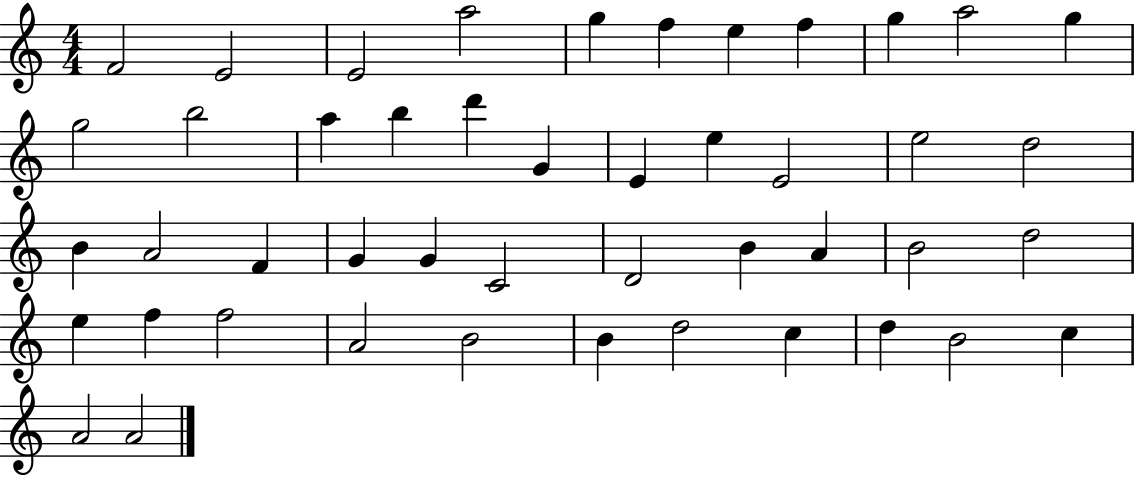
{
  \clef treble
  \numericTimeSignature
  \time 4/4
  \key c \major
  f'2 e'2 | e'2 a''2 | g''4 f''4 e''4 f''4 | g''4 a''2 g''4 | \break g''2 b''2 | a''4 b''4 d'''4 g'4 | e'4 e''4 e'2 | e''2 d''2 | \break b'4 a'2 f'4 | g'4 g'4 c'2 | d'2 b'4 a'4 | b'2 d''2 | \break e''4 f''4 f''2 | a'2 b'2 | b'4 d''2 c''4 | d''4 b'2 c''4 | \break a'2 a'2 | \bar "|."
}